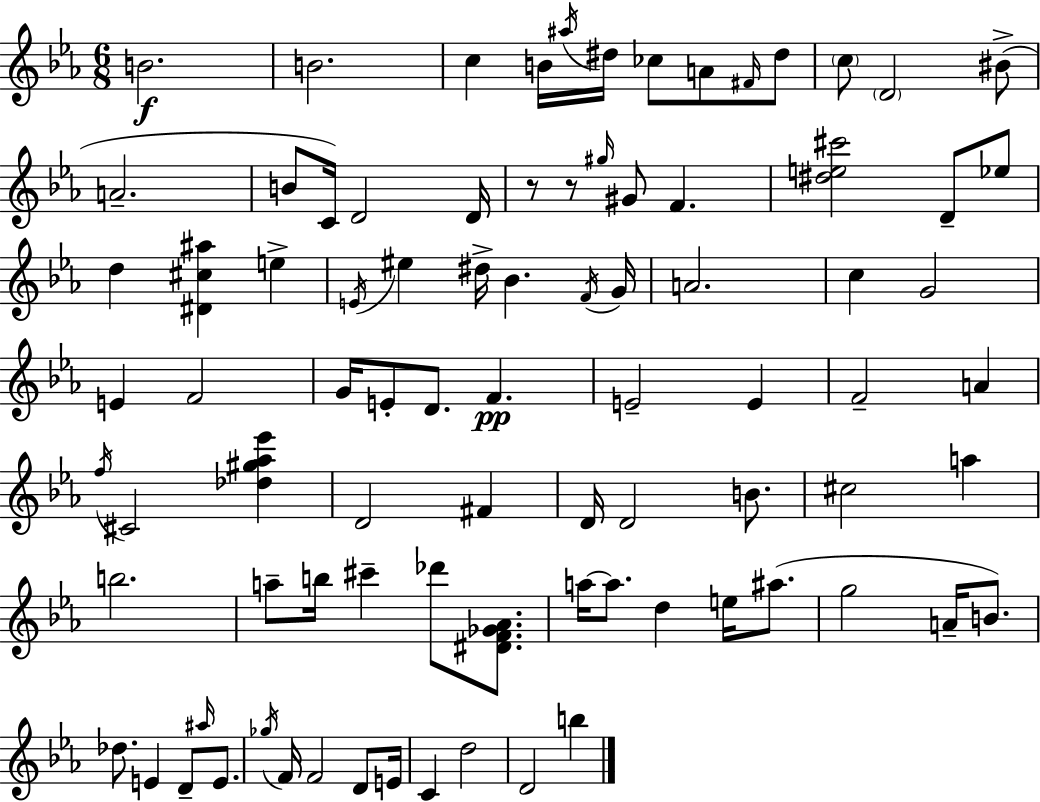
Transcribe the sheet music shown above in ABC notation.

X:1
T:
M:6/8
L:1/8
K:Eb
!f!=B6 | =B6 | c2 =B/2 {/^a/2} ^d/2 _c =A {^F/2} ^d | c D4 (!accent!^B |
!tenuto!=A6 | =B C/2) D4 D/2 | z z {^g/2} ^G F3 | [^d=e^c']4 !tenuto!=D _e |
d2 [^D^c^a]2 !accent!=e2 | {/=E/2} ^e2 !accent!^d/2 B3 {/F/2} G/2 | =A6 | c2 G4 |
=E2 F4 | G/2 .=E D3/2 !pp!F3 | !tenuto!=E4 =E2 | !tenuto!F4 =A2 |
{/f/2} ^C4 [_d^gae']2 | D4 ^F2 | D/2 D4 =B3/2 | ^c4 =a2 |
=b6 | !tenuto!=a =b/2 !tenuto!^c'2 _d' [^DF_G_A]3/2 | =a/2- =a3/2 d2 =e/2 (^a3/2 | g4 !tenuto!=A/2 =B3/2) |
_d3/2 =E2 !tenuto!=D {^a/2} =E3/2 | {/_g/2} F/2 F4 D =E/2 | C2 d4 | D4 =b2 |]